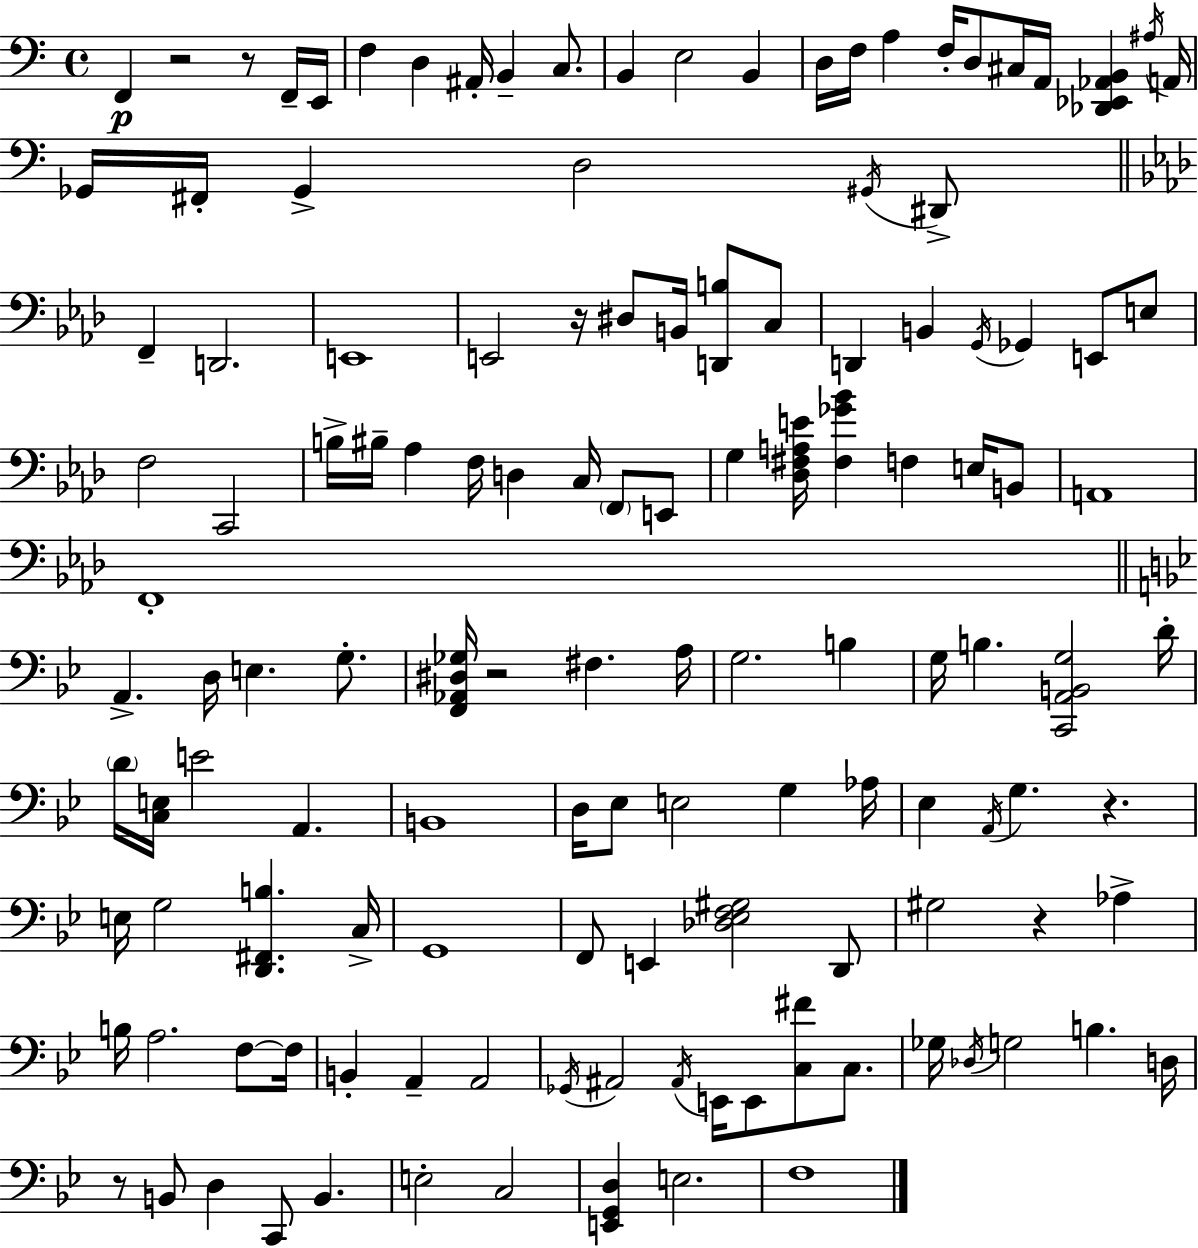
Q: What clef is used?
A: bass